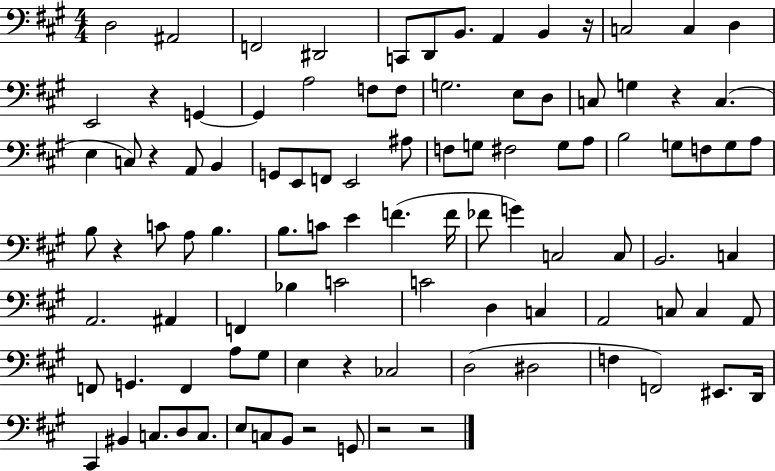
D3/h A#2/h F2/h D#2/h C2/e D2/e B2/e. A2/q B2/q R/s C3/h C3/q D3/q E2/h R/q G2/q G2/q A3/h F3/e F3/e G3/h. E3/e D3/e C3/e G3/q R/q C3/q. E3/q C3/e R/q A2/e B2/q G2/e E2/e F2/e E2/h A#3/e F3/e G3/e F#3/h G3/e A3/e B3/h G3/e F3/e G3/e A3/e B3/e R/q C4/e A3/e B3/q. B3/e. C4/e E4/q F4/q. F4/s Fb4/e G4/q C3/h C3/e B2/h. C3/q A2/h. A#2/q F2/q Bb3/q C4/h C4/h D3/q C3/q A2/h C3/e C3/q A2/e F2/e G2/q. F2/q A3/e G#3/e E3/q R/q Cb3/h D3/h D#3/h F3/q F2/h E#2/e. D2/s C#2/q B#2/q C3/e. D3/e C3/e. E3/e C3/e B2/e R/h G2/e R/h R/h